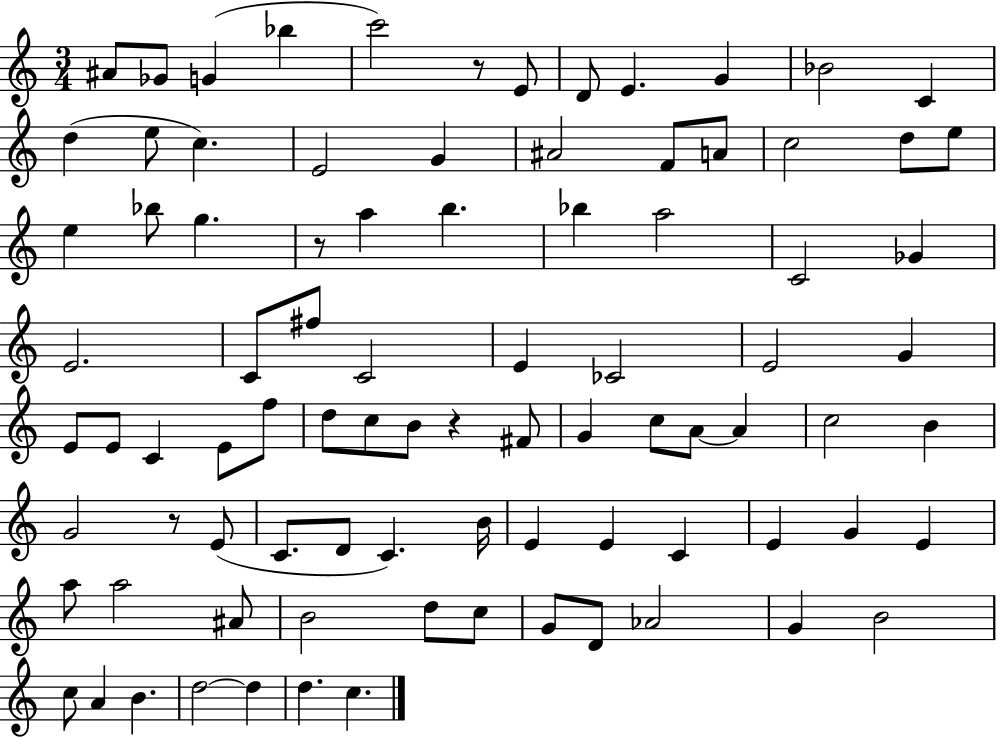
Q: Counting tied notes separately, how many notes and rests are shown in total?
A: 88